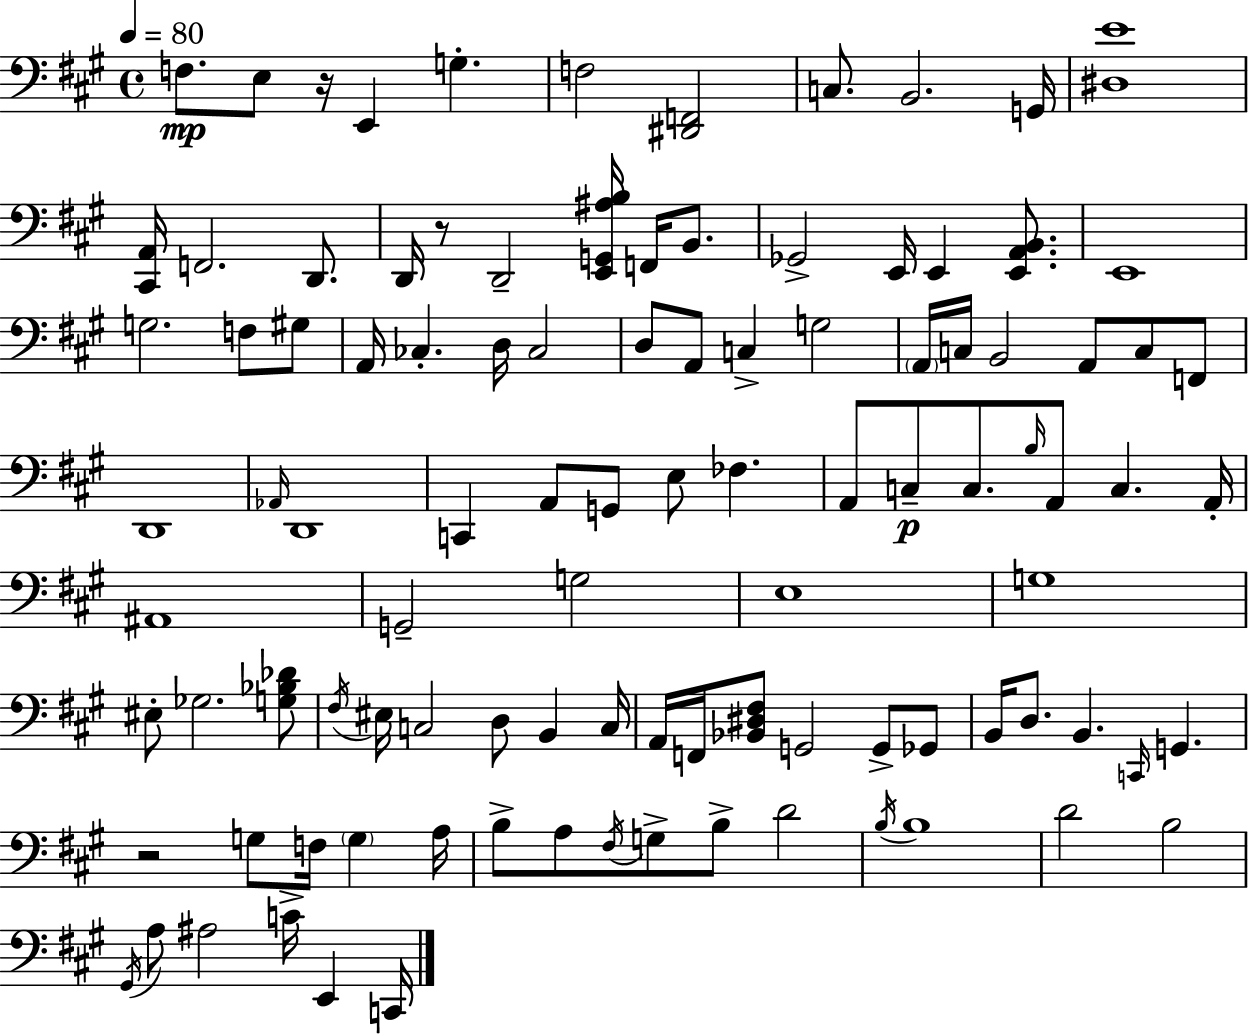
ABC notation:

X:1
T:
M:C
L:1/8
Q:1/4=80
K:A clef=bass
!mp!=F,3/2 E, z/2 E,,2 .=G,3 | =F,4 [^D,,=F,,]4 | =C,3/2 B,,6 =G,,/2 | [^D,E]8 |
[C,,A,,]/2 =F,,6 D,,3/2 | D,,/2 z !tenuto!D,,4 [E,,=G,,^A,B,]/2 =F,,/2 B,,3/2 | !accent!_G,,4 E,,/2 E,,2 [E,,A,,B,,]3/2 | E,,8 |
=G,6 =F, ^G, | A,,/2 ._C,3 D,/2 _C,4 | D, A,, !accent!=C,2 =G,4 | A,,/2 =C,/2 B,,4 A,, =C, =F,, |
D,,8 | {_A,,/2} D,,8 | =C,,2 A,, =G,, E, _F,3 | A,, !p!!tenuto!=C, =C,3/2 {B,/2} A,, =C,3 .A,,/2 |
^A,,8 | !tenuto!=G,,4 =G,4 | E,8 | =G,8 |
.^E, _G,6 [=G,_B,_D] | {/F,/2} ^E,/2 =C,4 D, B,,2 =C,/2 | A,,/2 =F,,/2 [_B,,^D,^F,] =G,,4 !accent!=G,, _G,, | B,,/2 D,3/2 B,,3 {=C,,/2} =G,,3 |
z4 =G, =F,/2 =G,2 A,/2 | !accent!B, A, {/F,/2} !accent!=G, !accent!B, D4 | {/B,/2} B,8 | D4 B,4 |
{/G,,/2} A, ^A,4 !accent!=C/2 E,,2 =C,,/2 |]